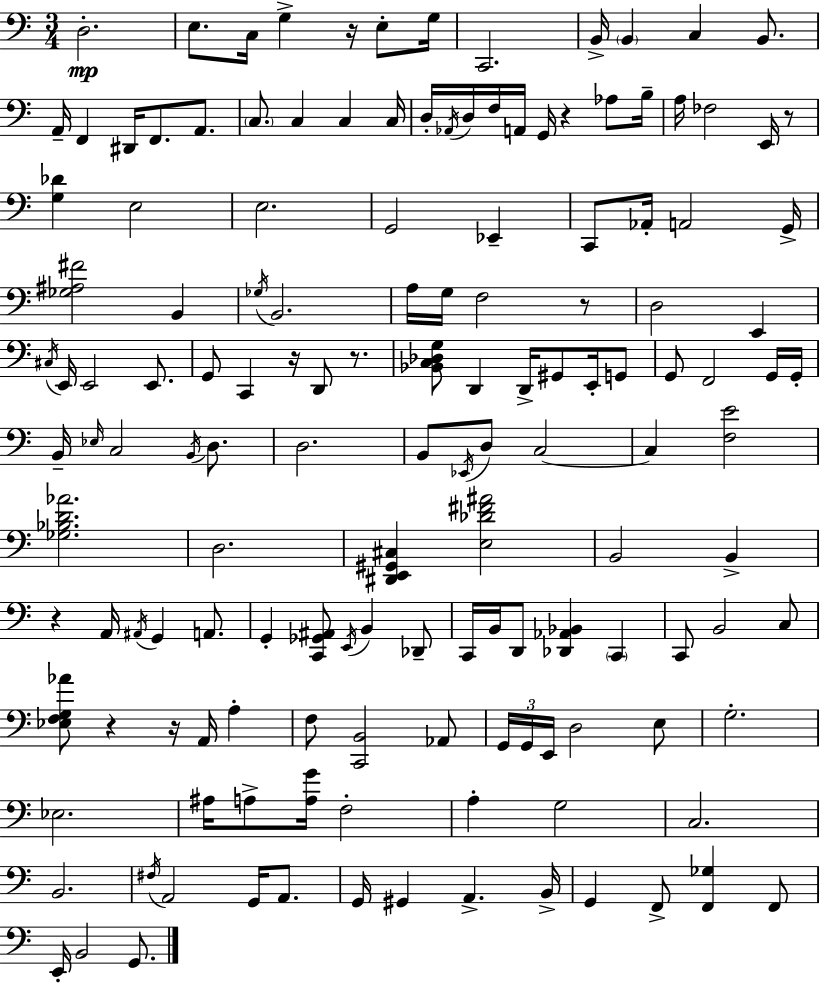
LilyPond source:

{
  \clef bass
  \numericTimeSignature
  \time 3/4
  \key a \minor
  d2.-.\mp | e8. c16 g4-> r16 e8-. g16 | c,2. | b,16-> \parenthesize b,4 c4 b,8. | \break a,16-- f,4 dis,16 f,8. a,8. | \parenthesize c8. c4 c4 c16 | d16-. \acciaccatura { aes,16 } d16 f16 a,16 g,16 r4 aes8 b16-- | a16 fes2 e,16 r8 | \break <g des'>4 e2 | e2. | g,2 ees,4-- | c,8 aes,16-. a,2 g,16-> | \break <ges ais fis'>2 b,4 | \acciaccatura { ges16 } b,2. | a16 g16 f2 r8 | d2 e,4 | \break \acciaccatura { cis16 } e,16 e,2 e,8. | g,8 c,4 r16 d,8 r8. | <bes, c des g>8 d,4 d,16-> gis,8 e,16-. g,8 | g,8 f,2 g,16 g,16-. | \break b,16-- \grace { ees16 } c2 \acciaccatura { b,16 } d8. | d2. | b,8 \acciaccatura { ees,16 } d8 c2~ | c4 <f e'>2 | \break <ges bes d' aes'>2. | d2. | <dis, e, gis, cis>4 <e des' fis' ais'>2 | b,2 b,4-> | \break r4 a,16 \acciaccatura { ais,16 } g,4 a,8. | g,4-. <c, ges, ais,>8 \acciaccatura { e,16 } b,4 des,8-- | c,16 b,16 d,8 <des, aes, bes,>4 \parenthesize c,4 | c,8 b,2 c8 | \break <ees f g aes'>8 r4 r16 a,16 a4-. | f8 <c, b,>2 aes,8 | \tuplet 3/2 { g,16 g,16 e,16 } d2 e8 | g2.-. | \break ees2. | ais16 a8-> <a g'>16 f2-. | a4-. g2 | c2. | \break b,2. | \acciaccatura { fis16 } a,2 g,16 a,8. | g,16 gis,4 a,4.-> b,16-> | g,4 f,8-> <f, ges>4 f,8 | \break e,16-. b,2 g,8. | \bar "|."
}